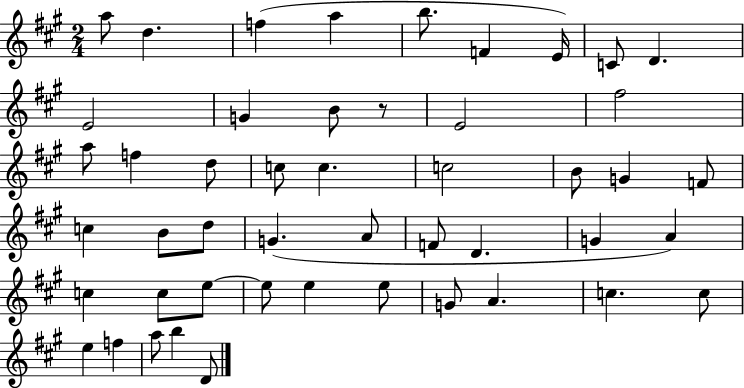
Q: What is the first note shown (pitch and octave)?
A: A5